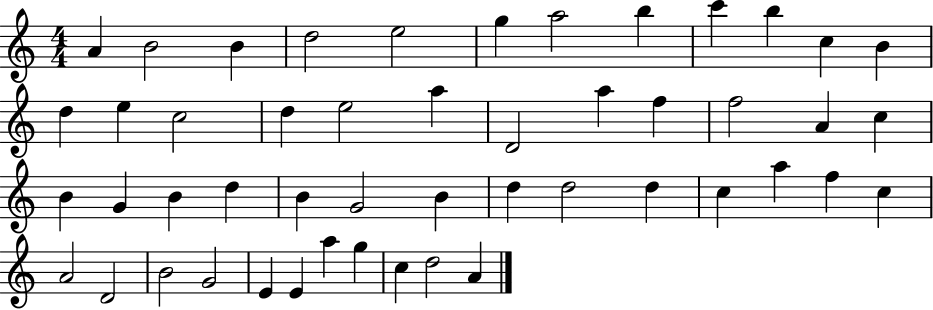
{
  \clef treble
  \numericTimeSignature
  \time 4/4
  \key c \major
  a'4 b'2 b'4 | d''2 e''2 | g''4 a''2 b''4 | c'''4 b''4 c''4 b'4 | \break d''4 e''4 c''2 | d''4 e''2 a''4 | d'2 a''4 f''4 | f''2 a'4 c''4 | \break b'4 g'4 b'4 d''4 | b'4 g'2 b'4 | d''4 d''2 d''4 | c''4 a''4 f''4 c''4 | \break a'2 d'2 | b'2 g'2 | e'4 e'4 a''4 g''4 | c''4 d''2 a'4 | \break \bar "|."
}